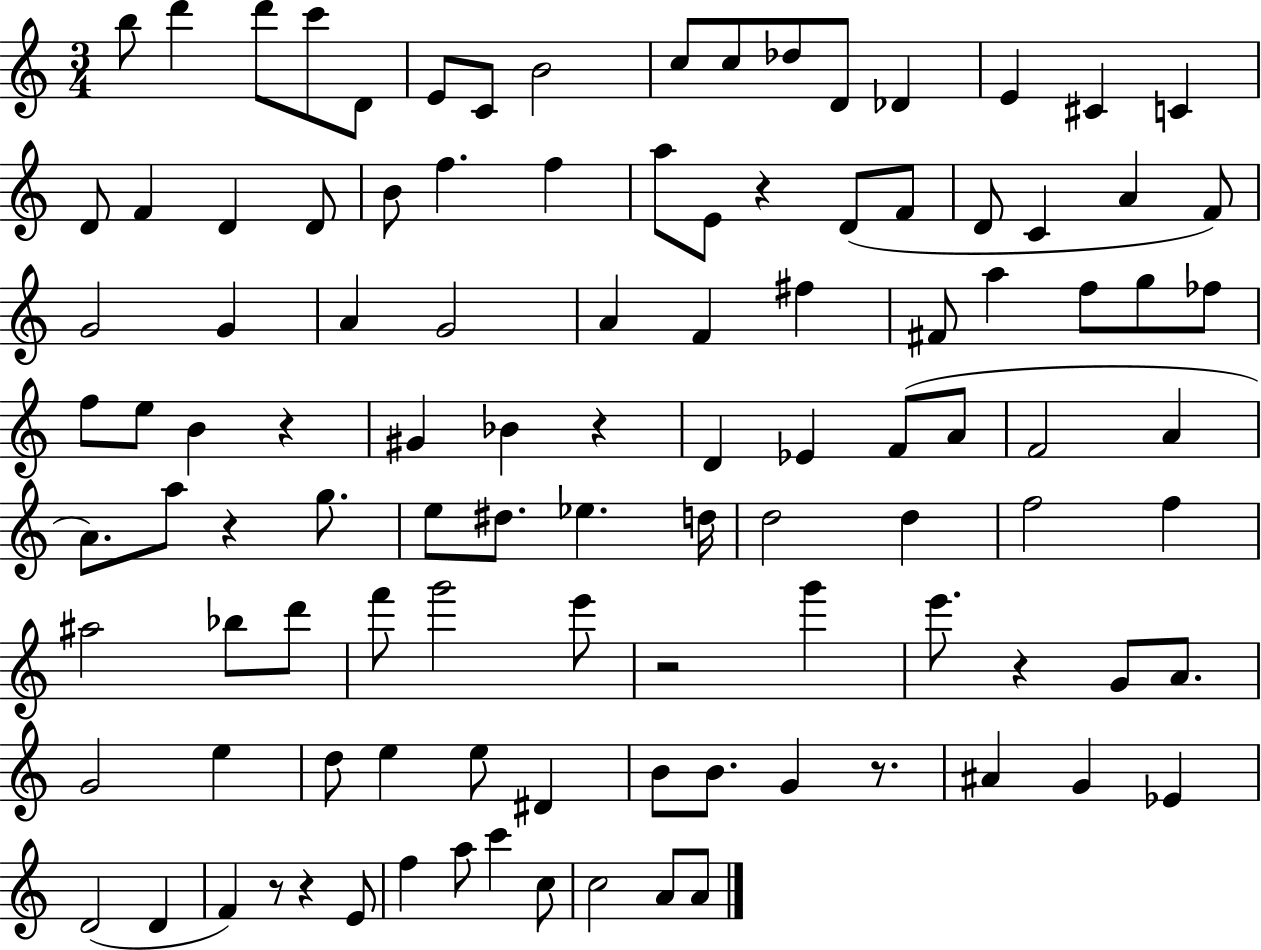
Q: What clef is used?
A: treble